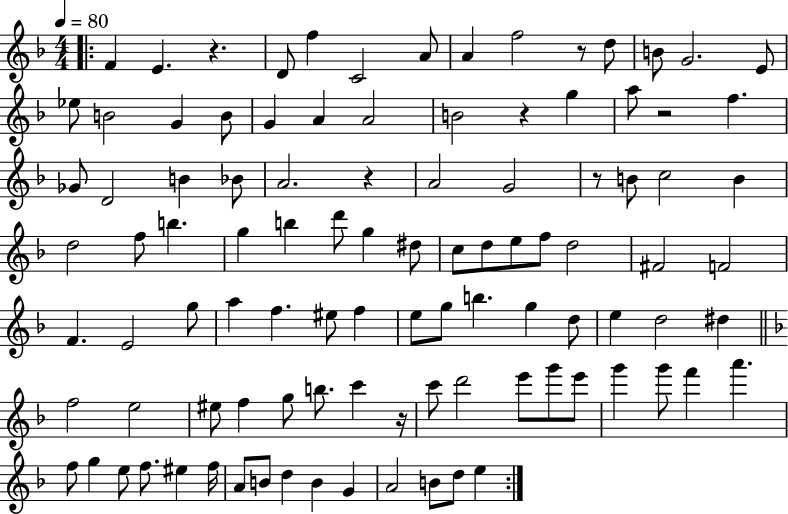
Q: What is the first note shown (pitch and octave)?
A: F4